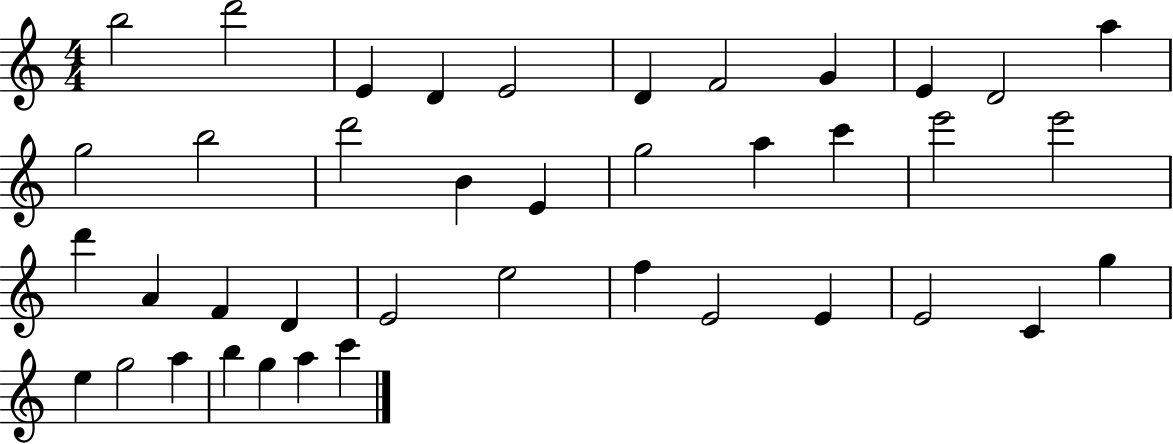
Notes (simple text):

B5/h D6/h E4/q D4/q E4/h D4/q F4/h G4/q E4/q D4/h A5/q G5/h B5/h D6/h B4/q E4/q G5/h A5/q C6/q E6/h E6/h D6/q A4/q F4/q D4/q E4/h E5/h F5/q E4/h E4/q E4/h C4/q G5/q E5/q G5/h A5/q B5/q G5/q A5/q C6/q